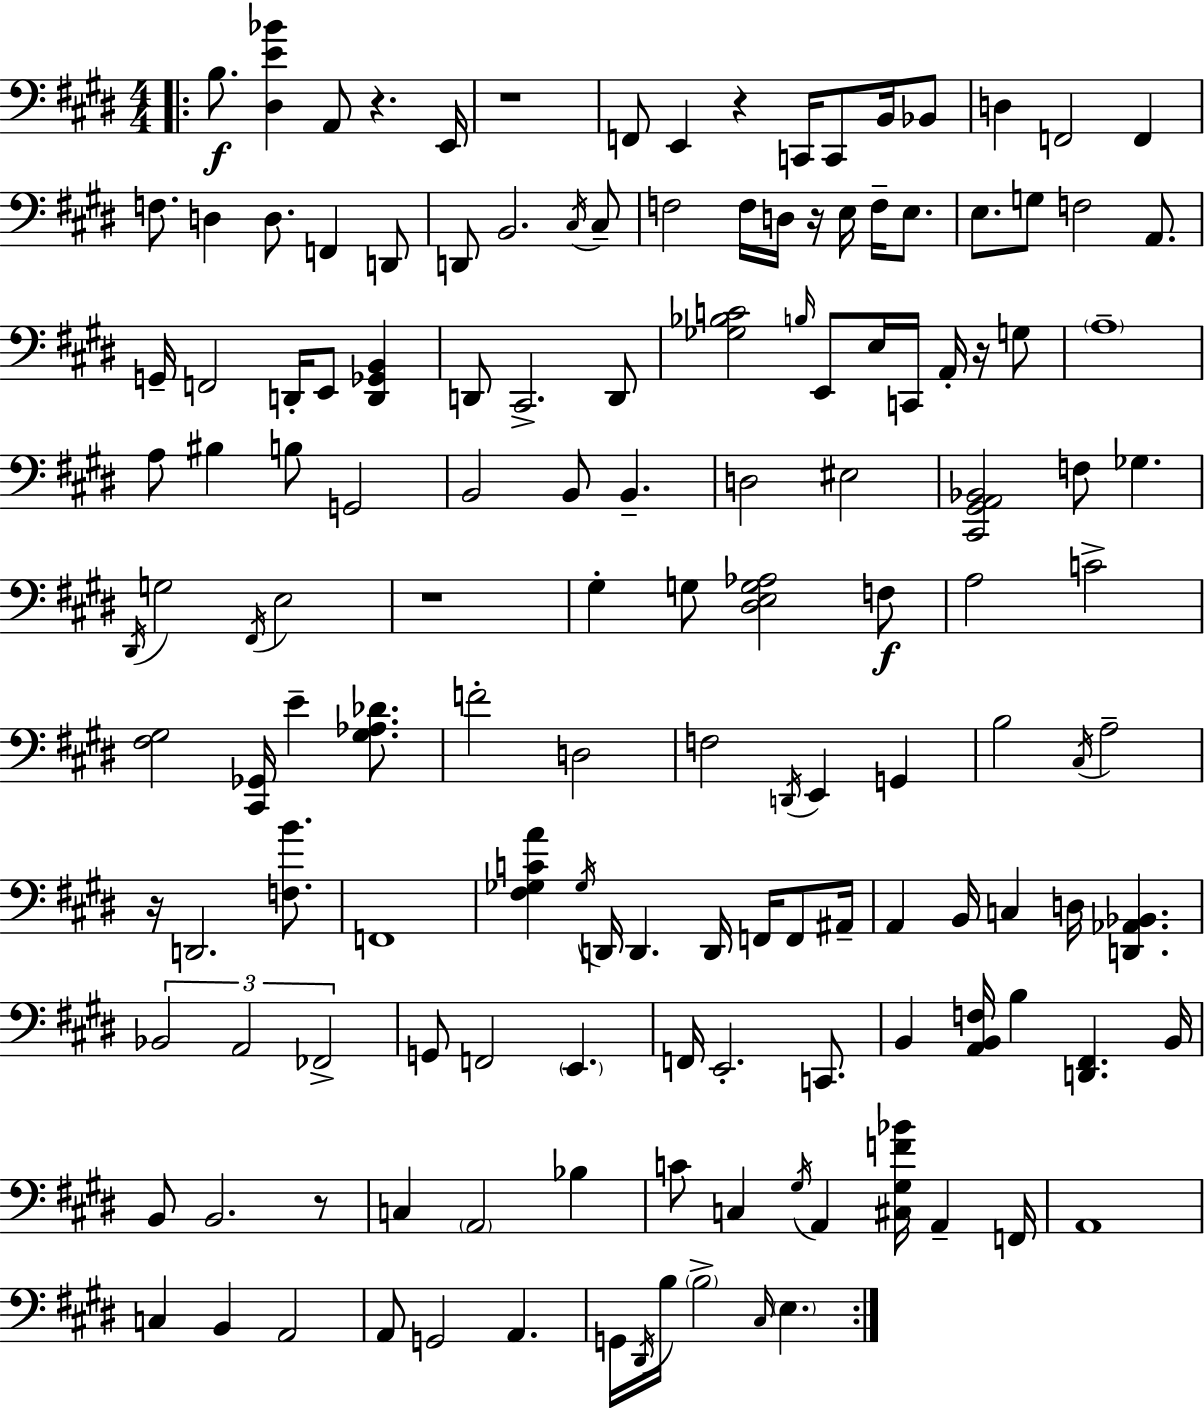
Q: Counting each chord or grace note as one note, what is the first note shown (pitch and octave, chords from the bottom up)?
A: B3